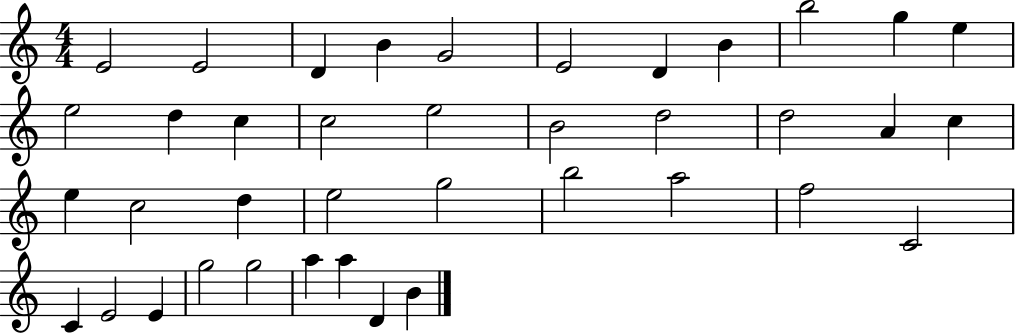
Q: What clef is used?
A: treble